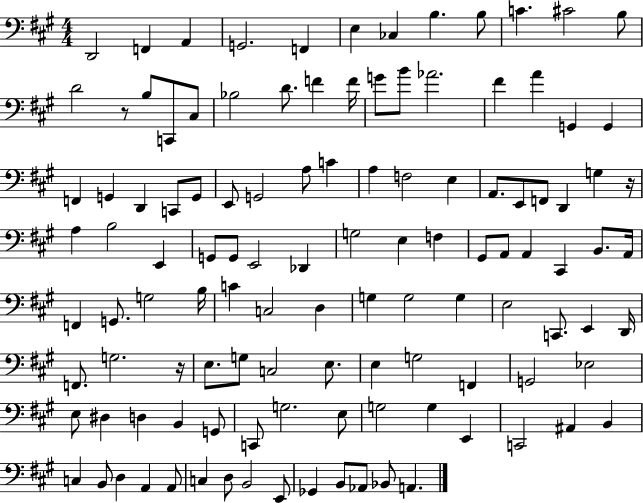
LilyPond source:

{
  \clef bass
  \numericTimeSignature
  \time 4/4
  \key a \major
  d,2 f,4 a,4 | g,2. f,4 | e4 ces4 b4. b8 | c'4. cis'2 b8 | \break d'2 r8 b8 c,8 cis8 | bes2 d'8. f'4 f'16 | g'8 b'8 aes'2. | fis'4 a'4 g,4 g,4 | \break f,4 g,4 d,4 c,8 g,8 | e,8 g,2 a8 c'4 | a4 f2 e4 | a,8. e,8 f,8 d,4 g4 r16 | \break a4 b2 e,4 | g,8 g,8 e,2 des,4 | g2 e4 f4 | gis,8 a,8 a,4 cis,4 b,8. a,16 | \break f,4 g,8. g2 b16 | c'4 c2 d4 | g4 g2 g4 | e2 c,8. e,4 d,16 | \break f,8. g2. r16 | e8. g8 c2 e8. | e4 g2 f,4 | g,2 ees2 | \break e8 dis4 d4 b,4 g,8 | c,8 g2. e8 | g2 g4 e,4 | c,2 ais,4 b,4 | \break c4 b,8 d4 a,4 a,8 | c4 d8 b,2 e,8 | ges,4 b,8 aes,8 bes,8 a,4. | \bar "|."
}